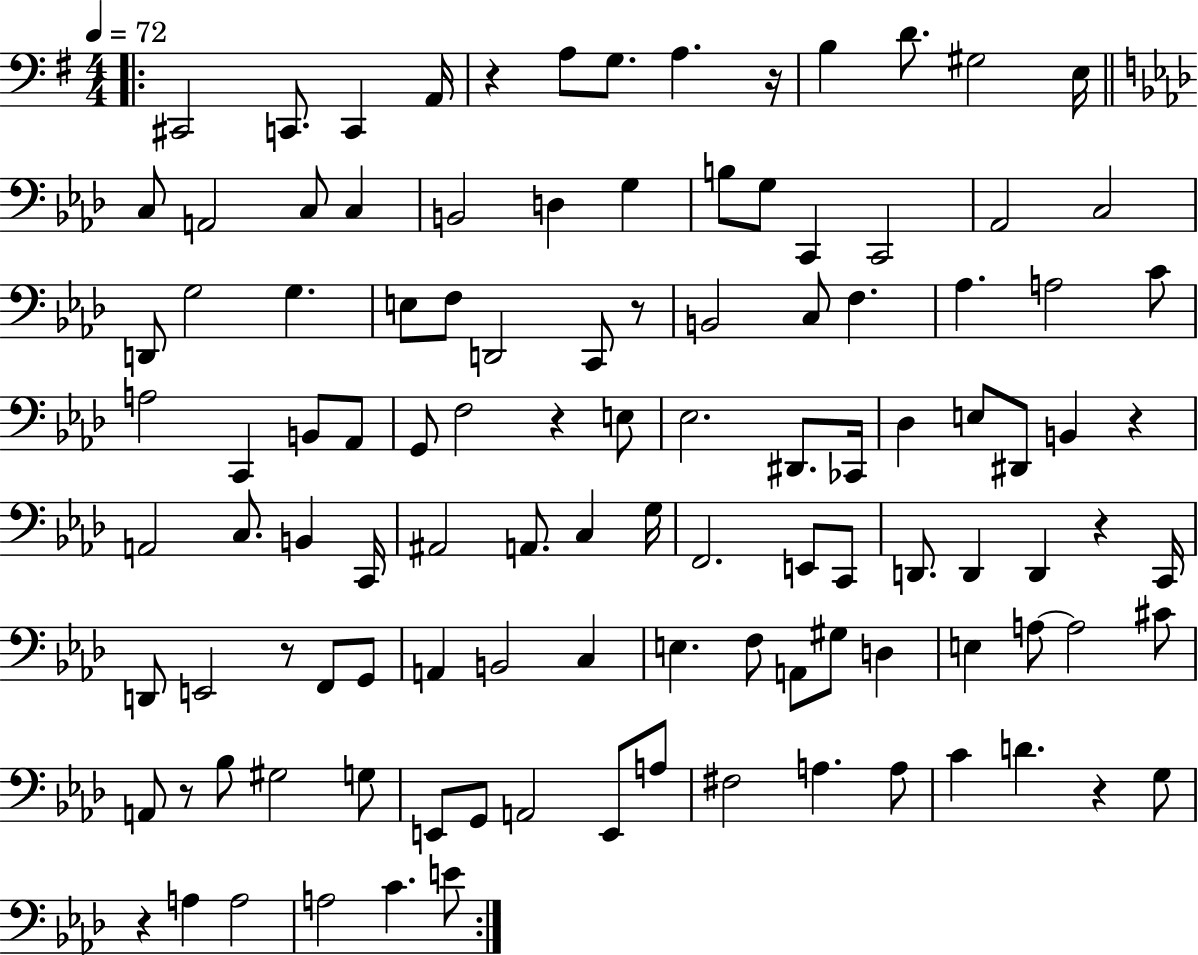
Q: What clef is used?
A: bass